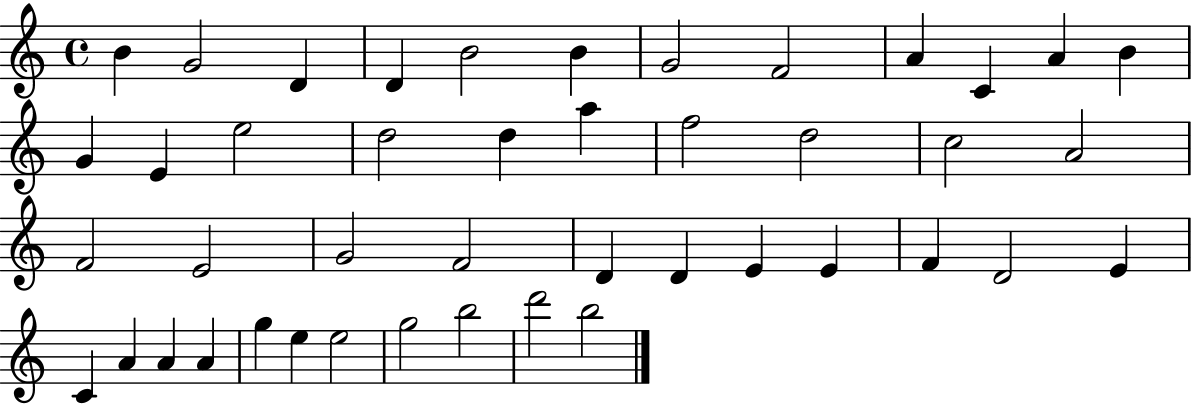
{
  \clef treble
  \time 4/4
  \defaultTimeSignature
  \key c \major
  b'4 g'2 d'4 | d'4 b'2 b'4 | g'2 f'2 | a'4 c'4 a'4 b'4 | \break g'4 e'4 e''2 | d''2 d''4 a''4 | f''2 d''2 | c''2 a'2 | \break f'2 e'2 | g'2 f'2 | d'4 d'4 e'4 e'4 | f'4 d'2 e'4 | \break c'4 a'4 a'4 a'4 | g''4 e''4 e''2 | g''2 b''2 | d'''2 b''2 | \break \bar "|."
}